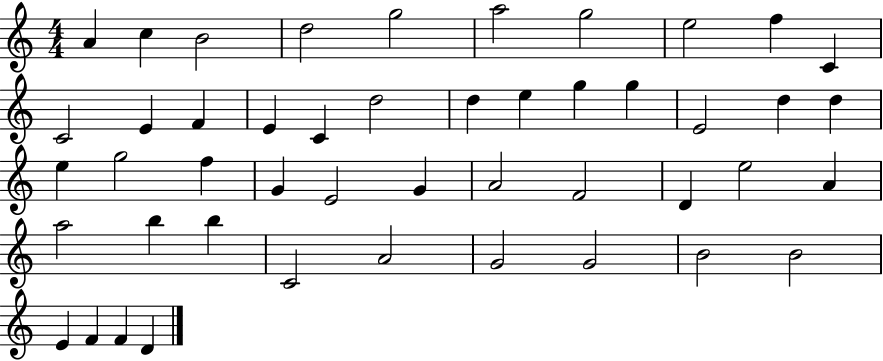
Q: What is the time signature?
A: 4/4